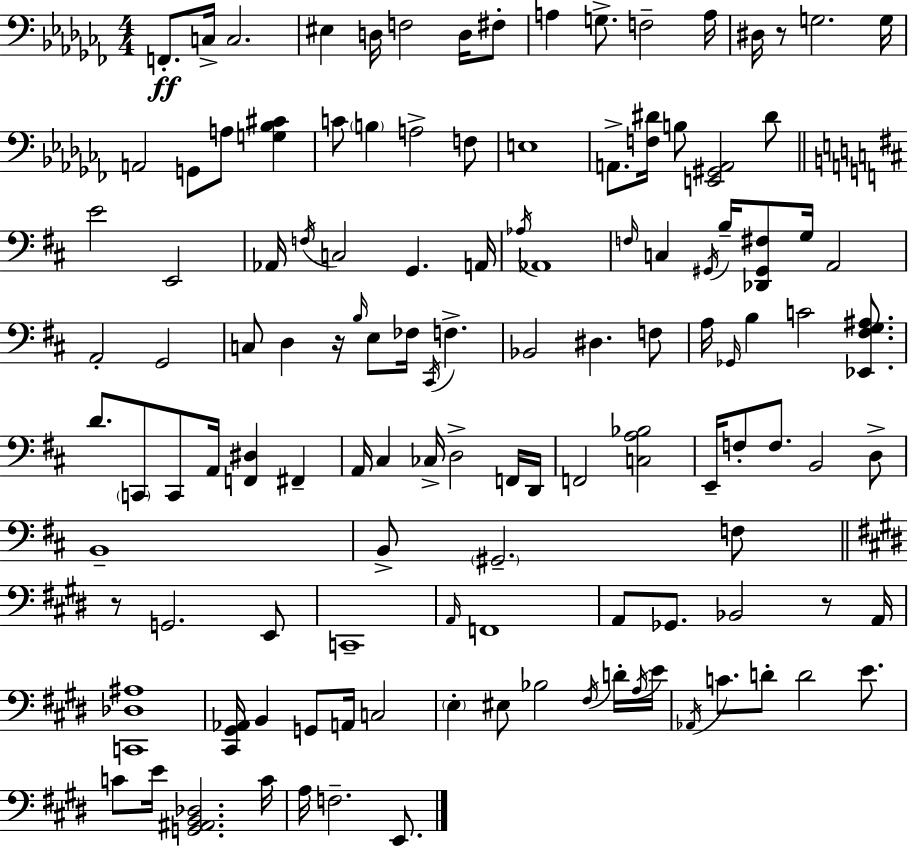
{
  \clef bass
  \numericTimeSignature
  \time 4/4
  \key aes \minor
  f,8.-.\ff c16-> c2. | eis4 d16 f2 d16 fis8-. | a4 g8.-> f2-- a16 | dis16 r8 g2. g16 | \break a,2 g,8 a8 <g bes cis'>4 | c'8 \parenthesize b4 a2-> f8 | e1 | a,8.-> <f dis'>16 b8 <e, gis, a,>2 dis'8 | \break \bar "||" \break \key b \minor e'2 e,2 | aes,16 \acciaccatura { f16 } c2 g,4. a,16 | \acciaccatura { aes16 } aes,1 | \grace { f16 } c4 \acciaccatura { gis,16 } b16-- <des, gis, fis>8 g16 a,2 | \break a,2-. g,2 | c8 d4 r16 \grace { b16 } e8 fes16 \acciaccatura { cis,16 } f4.-> | bes,2 dis4. f8 | a16 \grace { ges,16 } b4 c'2 <ees, fis g ais>8. | \break d'8. \parenthesize c,8 c,8 a,16 <f, dis>4 fis,4-- | a,16 cis4 ces16-> d2-> f,16 d,16 | f,2 <c a bes>2 | e,16-- f8-. f8. b,2 d8-> | \break b,1-- | b,8-> \parenthesize gis,2.-- f8 | \bar "||" \break \key e \major r8 g,2. e,8 | c,1-- | \grace { a,16 } f,1 | a,8 ges,8. bes,2 r8 a,16 | \break <c, des ais>1 | <cis, gis, aes,>16 b,4 g,8 a,16 c2 | \parenthesize e4-. eis8 bes2 \acciaccatura { fis16 } d'16-. \acciaccatura { a16 } e'16 | \acciaccatura { aes,16 } c'8. d'8-. d'2 e'8. | \break c'8 e'16 <g, ais, b, des>2. c'16 | a16 f2.-- e,8. | \bar "|."
}